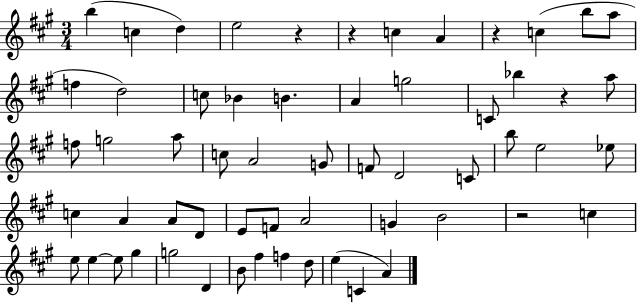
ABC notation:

X:1
T:
M:3/4
L:1/8
K:A
(b2 =c2 d2) | e4 z2 | z2 =c2 A2 | z2 (=c2 b a |
=f2 d4) | =c _B2 =B3 | A2 =g4 | =C _b2 z2 a |
=f =g4 a | =c A4 =G | =F D4 =C | b e4 _e |
=c2 A2 A D | E =F A4 | =G2 B4 | z4 =c2 |
e e2- e g2 | =g4 D2 | B f2 =f2 d | (e2 =C2 A2) |]